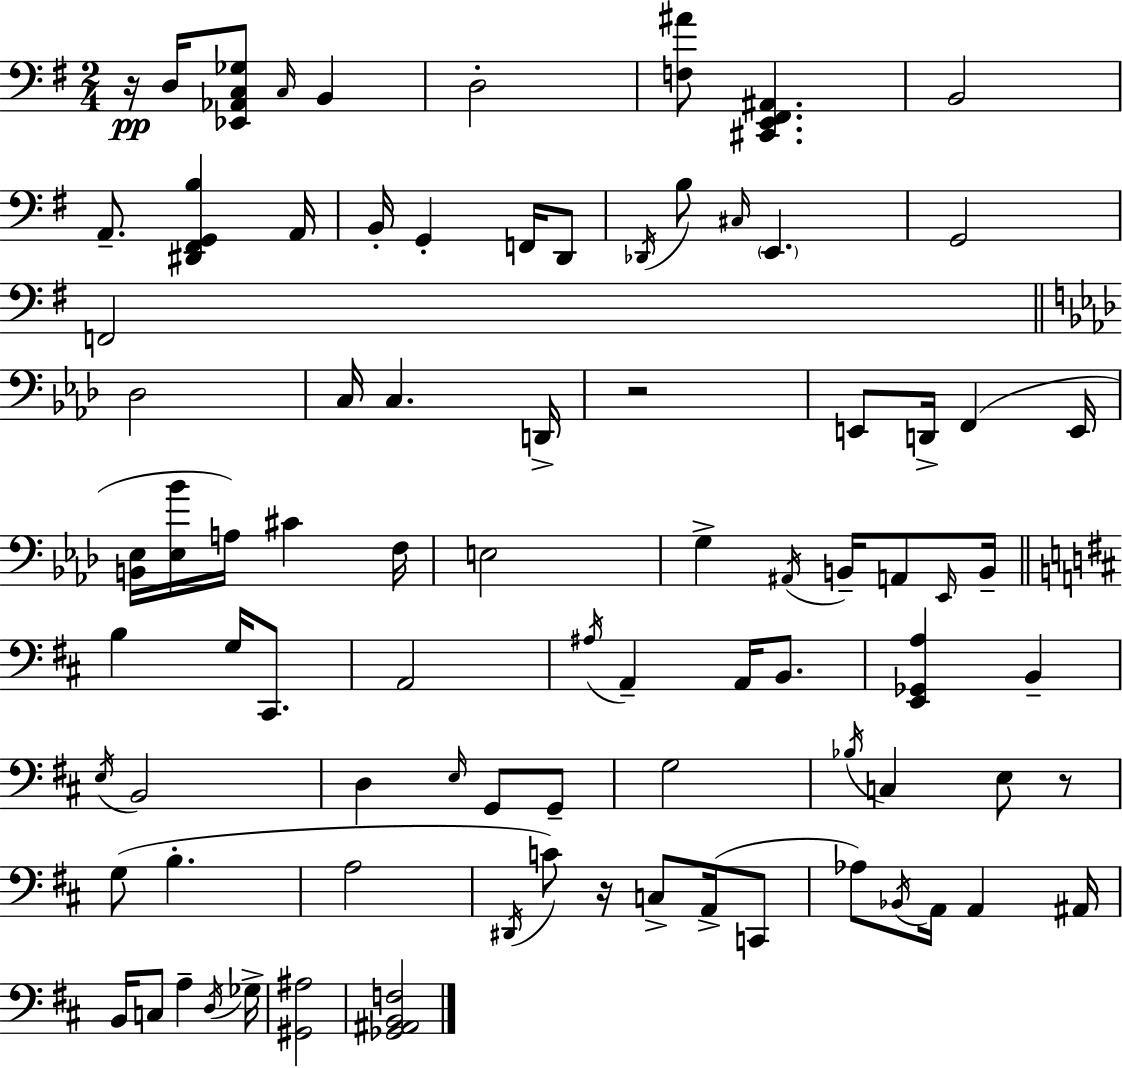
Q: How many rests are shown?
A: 4